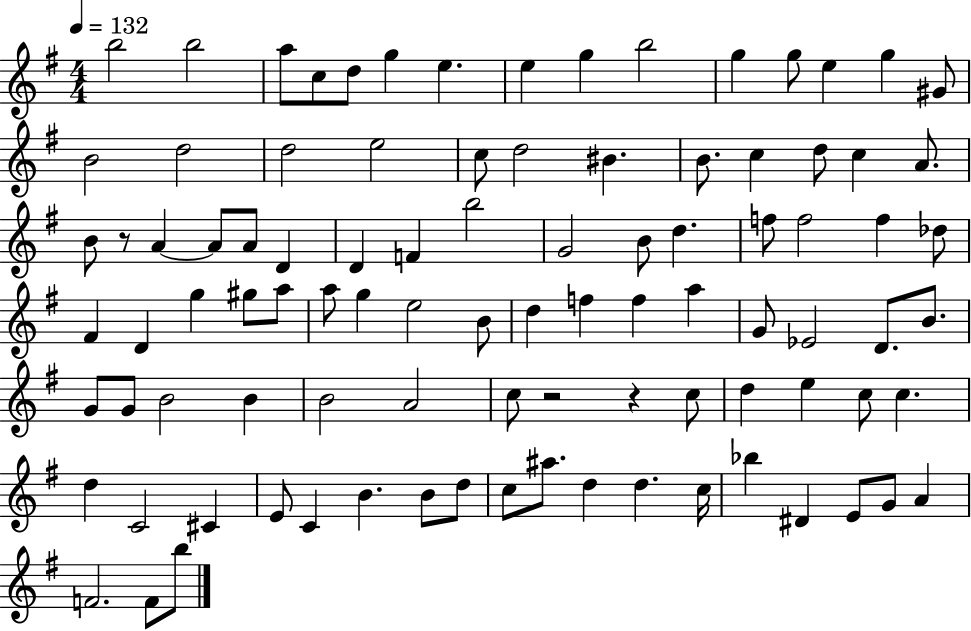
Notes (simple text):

B5/h B5/h A5/e C5/e D5/e G5/q E5/q. E5/q G5/q B5/h G5/q G5/e E5/q G5/q G#4/e B4/h D5/h D5/h E5/h C5/e D5/h B#4/q. B4/e. C5/q D5/e C5/q A4/e. B4/e R/e A4/q A4/e A4/e D4/q D4/q F4/q B5/h G4/h B4/e D5/q. F5/e F5/h F5/q Db5/e F#4/q D4/q G5/q G#5/e A5/e A5/e G5/q E5/h B4/e D5/q F5/q F5/q A5/q G4/e Eb4/h D4/e. B4/e. G4/e G4/e B4/h B4/q B4/h A4/h C5/e R/h R/q C5/e D5/q E5/q C5/e C5/q. D5/q C4/h C#4/q E4/e C4/q B4/q. B4/e D5/e C5/e A#5/e. D5/q D5/q. C5/s Bb5/q D#4/q E4/e G4/e A4/q F4/h. F4/e B5/e